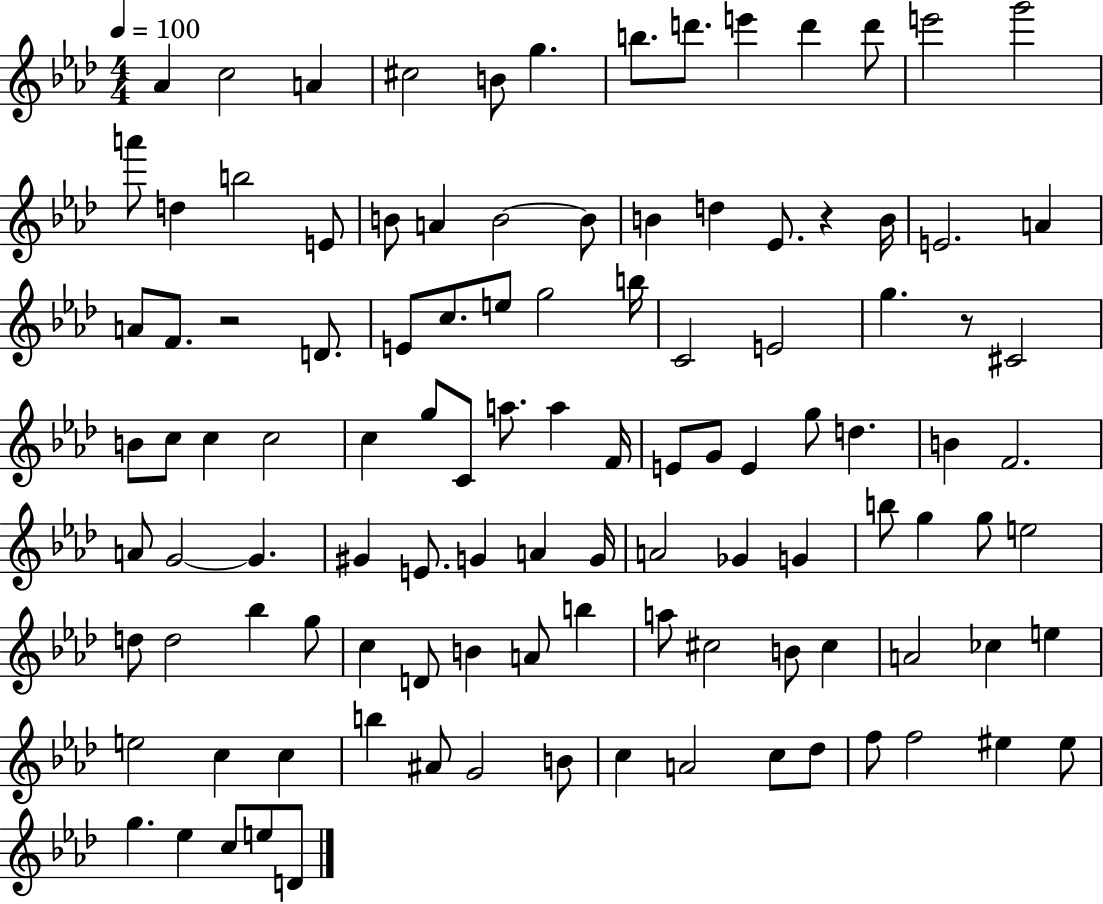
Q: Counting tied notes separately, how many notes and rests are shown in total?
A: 110